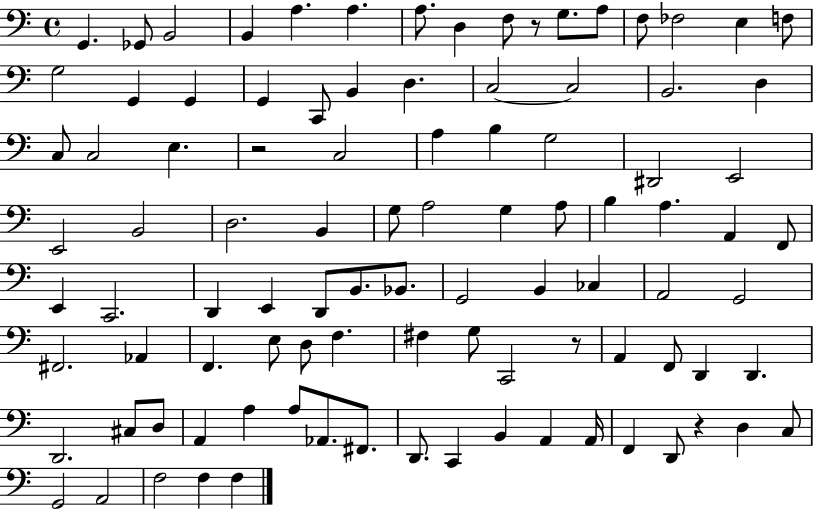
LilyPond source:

{
  \clef bass
  \time 4/4
  \defaultTimeSignature
  \key c \major
  g,4. ges,8 b,2 | b,4 a4. a4. | a8. d4 f8 r8 g8. a8 | f8 fes2 e4 f8 | \break g2 g,4 g,4 | g,4 c,8 b,4 d4. | c2~ c2 | b,2. d4 | \break c8 c2 e4. | r2 c2 | a4 b4 g2 | dis,2 e,2 | \break e,2 b,2 | d2. b,4 | g8 a2 g4 a8 | b4 a4. a,4 f,8 | \break e,4 c,2. | d,4 e,4 d,8 b,8. bes,8. | g,2 b,4 ces4 | a,2 g,2 | \break fis,2. aes,4 | f,4. e8 d8 f4. | fis4 g8 c,2 r8 | a,4 f,8 d,4 d,4. | \break d,2. cis8 d8 | a,4 a4 a8 aes,8. fis,8. | d,8. c,4 b,4 a,4 a,16 | f,4 d,8 r4 d4 c8 | \break g,2 a,2 | f2 f4 f4 | \bar "|."
}